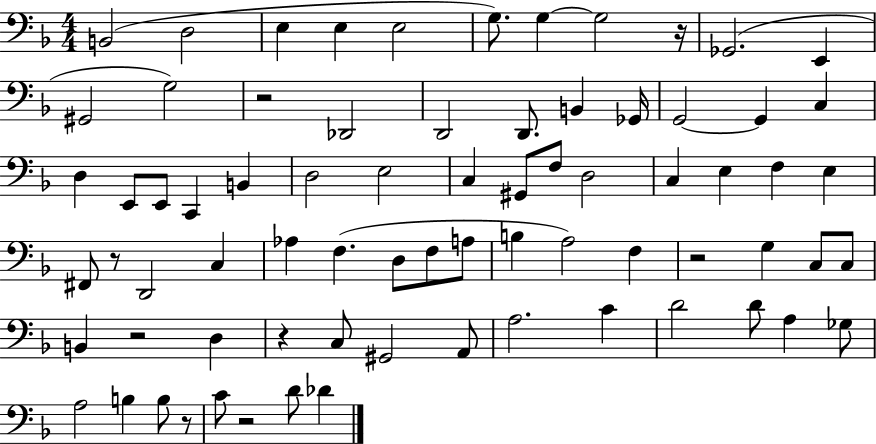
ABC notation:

X:1
T:
M:4/4
L:1/8
K:F clef=bass
(=B,,4 D,4 | E,2 E,2 E,4 | G,3/2) G,2- G,4 z/2 | (_G,,6 E,,2 |
^G,,4 =G,4) | z4 _D,,4 | D,,4 D,,3/2 =B,,2 _G,,/2 | G,,4- G,,2 C,2 |
D,2 E,, E,, C,,2 =B,,2 | D,4 E,4 | C,2 ^G,, F, D,4 | C,2 E,2 F,2 E,2 |
^F,, z D,,4 C,2 | _A,2 (F,3 D, F, =A, | =B,2 A,4) F,2 | z4 G,2 C, C, |
=B,,2 z4 D,2 | z2 C, ^G,,4 A,, | A,6 C2 | D4 D A,2 _G, |
A,4 =B,2 =B, z | C z4 D _D2 |]